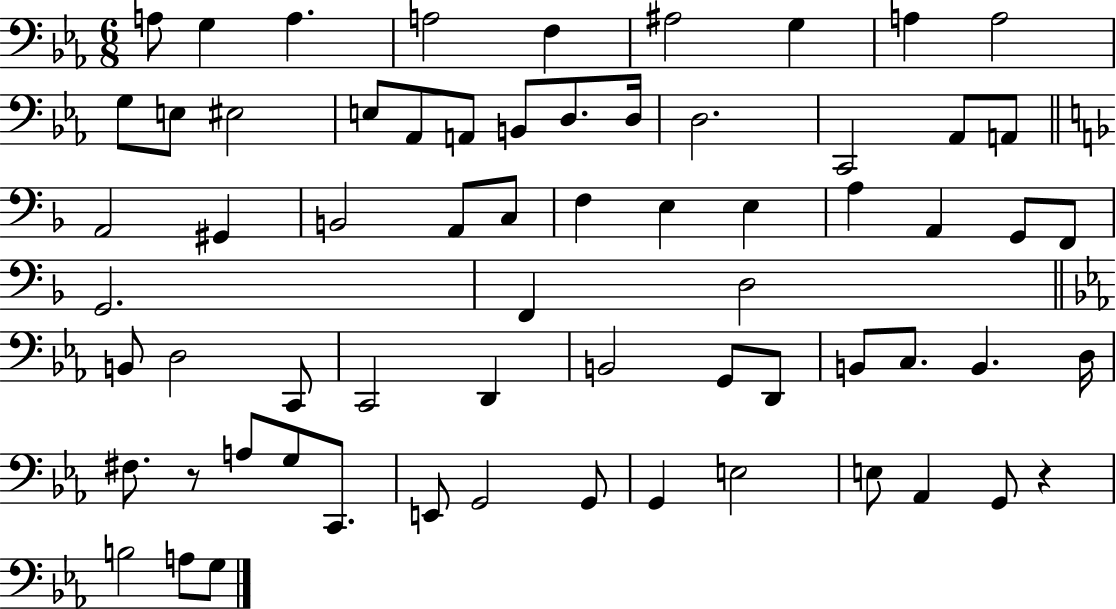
X:1
T:
M:6/8
L:1/8
K:Eb clef=bass
=A, G,2 =A,3 | =A,4 F,2 | ^A,4 G,2 | =A,2 =A,4 |
G, =E, ^E,4 | =E, A,, =A,, =B,, D,3/2 D,/2 | D,6 | C,,4 A,, =A,, ||
K:F clef=bass
A,,4 ^G,,2 | =B,,4 A,, C, | F,2 E,2 E,2 | A,2 A,,2 G,, F,, |
G,,6 | F,,2 D,4 ||
K:Eb clef=bass
=B,, D,4 C,, | C,,4 D,,2 | =B,,4 G,, D,, | =B,, C,3/2 =B,,3 D,/2 |
^F,3/2 z =A, G, C,,3/2 | =E,, G,,4 G,, | G,,2 =E,4 | =E, A,,2 G,, z2 |
=B,4 =A, G, |]